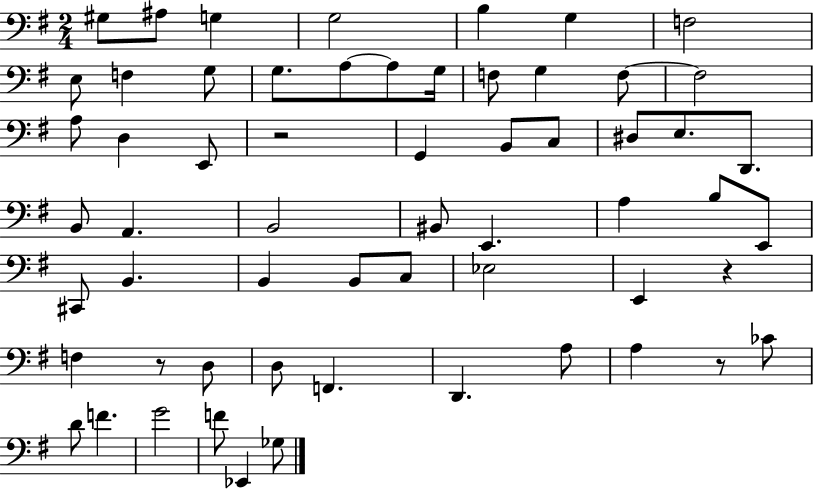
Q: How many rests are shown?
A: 4